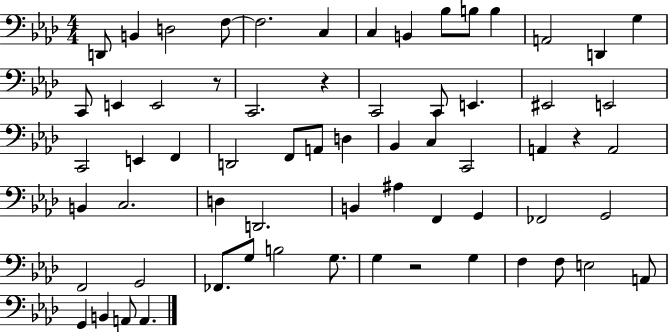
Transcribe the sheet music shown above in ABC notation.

X:1
T:
M:4/4
L:1/8
K:Ab clef=bass
=D,, =B,,2 =D,4 F,- | F,6 C,2 | C,2 =B,,2 _B, =B, =B,2 | =A,,4 =D,,2 G,2 |
C,, =E,,2 =E,,4 z | C,,6 z2 | C,,4 C,, =E,,3 | ^E,,4 =E,,4 |
C,,4 =E,,2 F,,2 | =D,,4 F,, =A,, =D,2 | B,,2 C,2 C,,4 | =A,,2 z2 =A,,4 |
=B,,2 C,6 | =D,2 =D,,6 | =B,,2 ^A,2 F,,2 G,,2 | _F,,4 G,,4 |
F,,4 G,,4 | _F,,3/2 G, =B,4 G,3/2 | G,2 z4 G,2 | F,2 F, =E,4 =A,, |
G,,2 =B,,2 =A,, =A,,3 |]